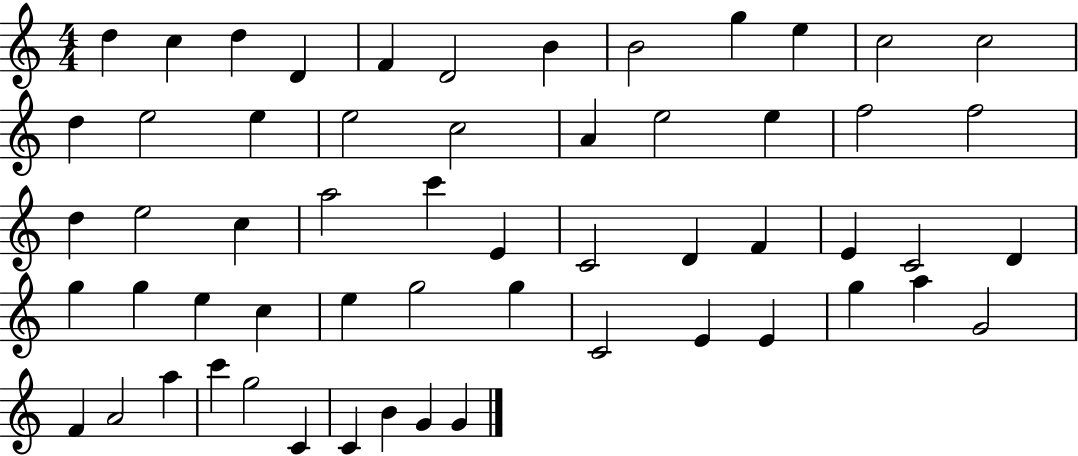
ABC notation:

X:1
T:
M:4/4
L:1/8
K:C
d2 c2 d2 D2 | F2 D4 B2 | B4 g2 e2 | c4 c4 |
d2 e4 e2 | e4 c4 | A2 e4 e2 | f4 f4 |
d2 e4 c2 | a4 c'2 E2 | C4 D2 F2 | E2 C4 D2 |
g2 g2 e2 c2 | e2 g4 g2 | C4 E2 E2 | g2 a2 G4 |
F2 A4 a2 | c'2 g4 C2 | C2 B2 G2 G2 |]